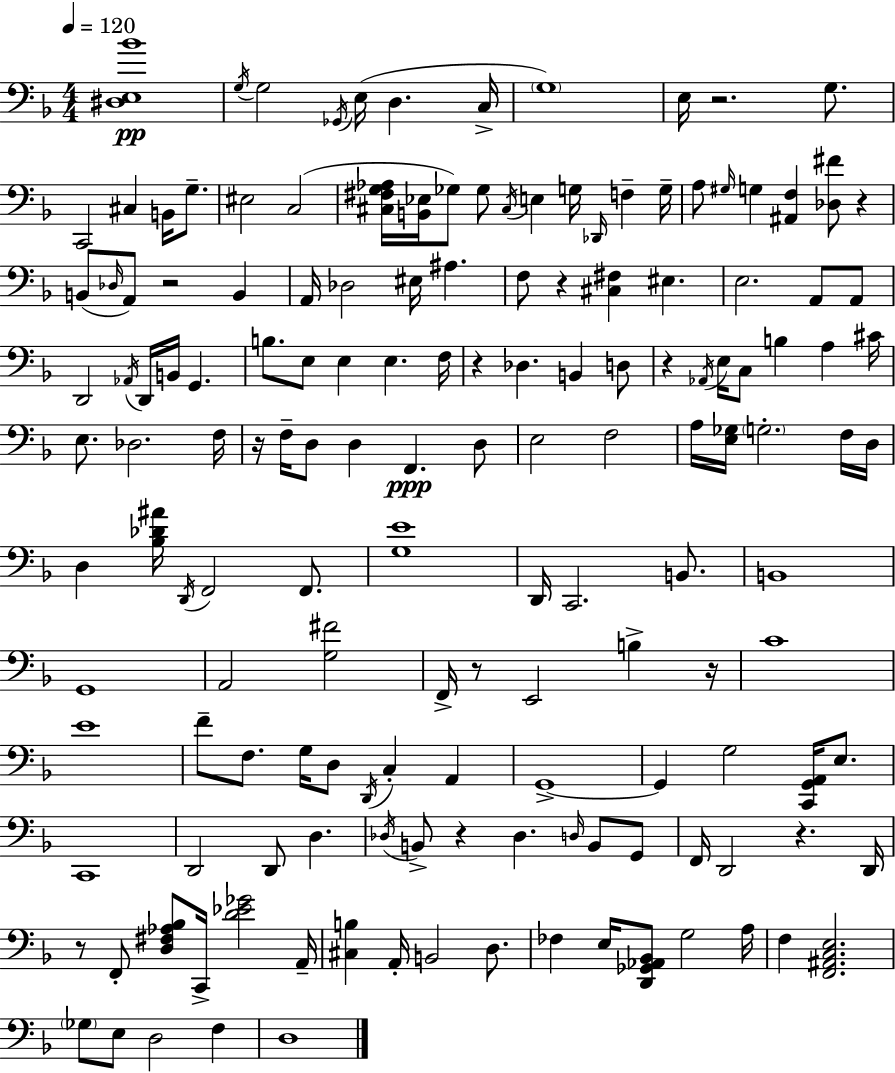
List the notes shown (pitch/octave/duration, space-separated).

[D#3,E3,Bb4]/w {G3/s} G3/h {Gb2/s} E3/s D3/q. C3/s G3/w E3/s R/h. G3/e. C2/h C#3/q B2/s G3/e. E#3/h C3/h [C#3,F#3,G3,Ab3]/s [B2,Eb3]/s Gb3/e Gb3/e {C#3/s} E3/q G3/s {Db2/s} F3/q G3/s A3/e {G#3/s} G3/q [A#2,F3]/q [Db3,F#4]/e R/q B2/e {Db3/s} A2/e R/h B2/q A2/s Db3/h E#3/s A#3/q. F3/e R/q [C#3,F#3]/q E#3/q. E3/h. A2/e A2/e D2/h {Ab2/s} D2/s B2/s G2/q. B3/e. E3/e E3/q E3/q. F3/s R/q Db3/q. B2/q D3/e R/q {Ab2/s} E3/s C3/e B3/q A3/q C#4/s E3/e. Db3/h. F3/s R/s F3/s D3/e D3/q F2/q. D3/e E3/h F3/h A3/s [E3,Gb3]/s G3/h. F3/s D3/s D3/q [Bb3,Db4,A#4]/s {D2/s} F2/h F2/e. [G3,E4]/w D2/s C2/h. B2/e. B2/w G2/w A2/h [G3,F#4]/h F2/s R/e E2/h B3/q R/s C4/w E4/w F4/e F3/e. G3/s D3/e {D2/s} C3/q A2/q G2/w G2/q G3/h [C2,G2,A2]/s E3/e. C2/w D2/h D2/e D3/q. {Db3/s} B2/e R/q Db3/q. {D3/s} B2/e G2/e F2/s D2/h R/q. D2/s R/e F2/e [D3,F#3,Ab3,Bb3]/e C2/s [D4,Eb4,Gb4]/h A2/s [C#3,B3]/q A2/s B2/h D3/e. Fb3/q E3/s [D2,Gb2,Ab2,Bb2]/e G3/h A3/s F3/q [F2,A#2,C3,E3]/h. Gb3/e E3/e D3/h F3/q D3/w